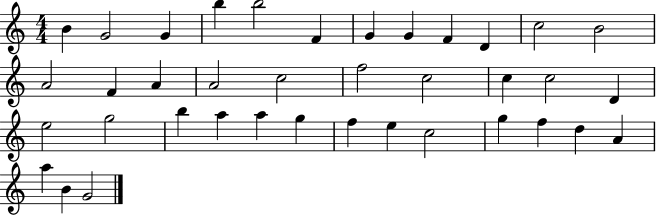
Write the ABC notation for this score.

X:1
T:
M:4/4
L:1/8
K:C
B2 G4 G2 | b2 b4 F2 | G2 G2 F2 D2 | c4 B4 |
A4 F2 A2 | A4 c4 | f4 c4 | c2 c4 D2 |
e4 g4 | b2 a2 a2 g2 | f2 e2 c4 | g2 f2 d2 A2 |
a2 B2 G4 |]